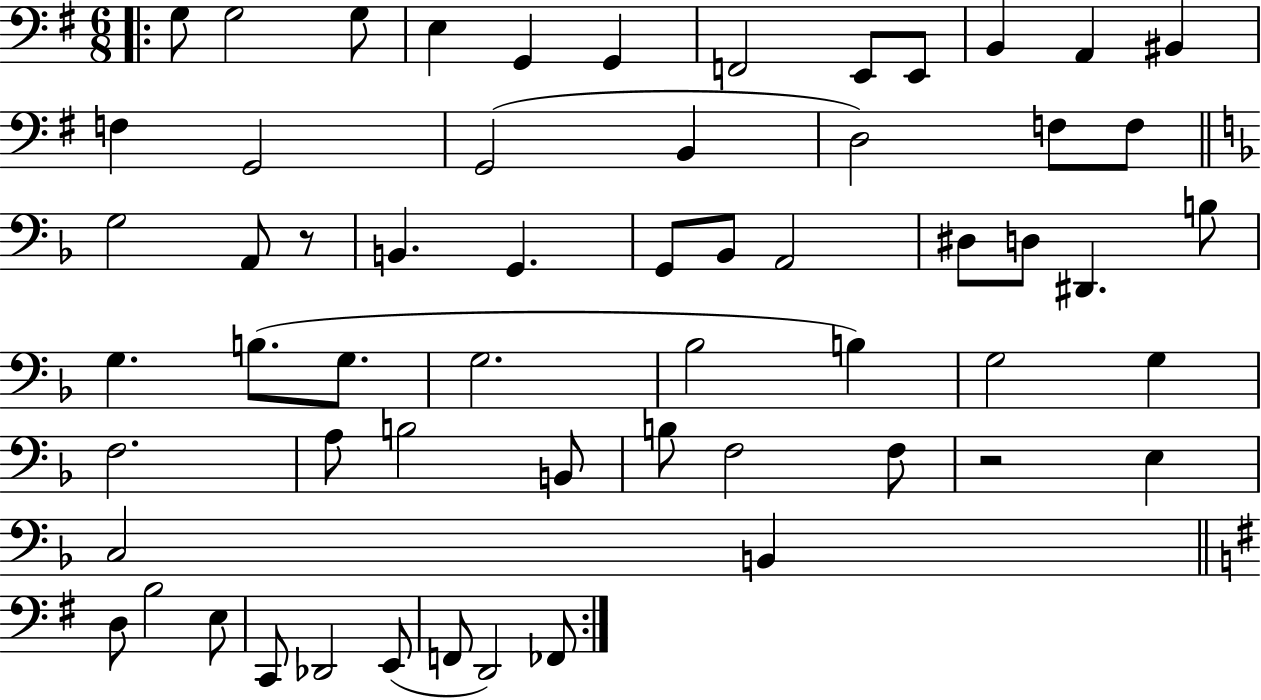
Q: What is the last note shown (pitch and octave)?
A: Fb2